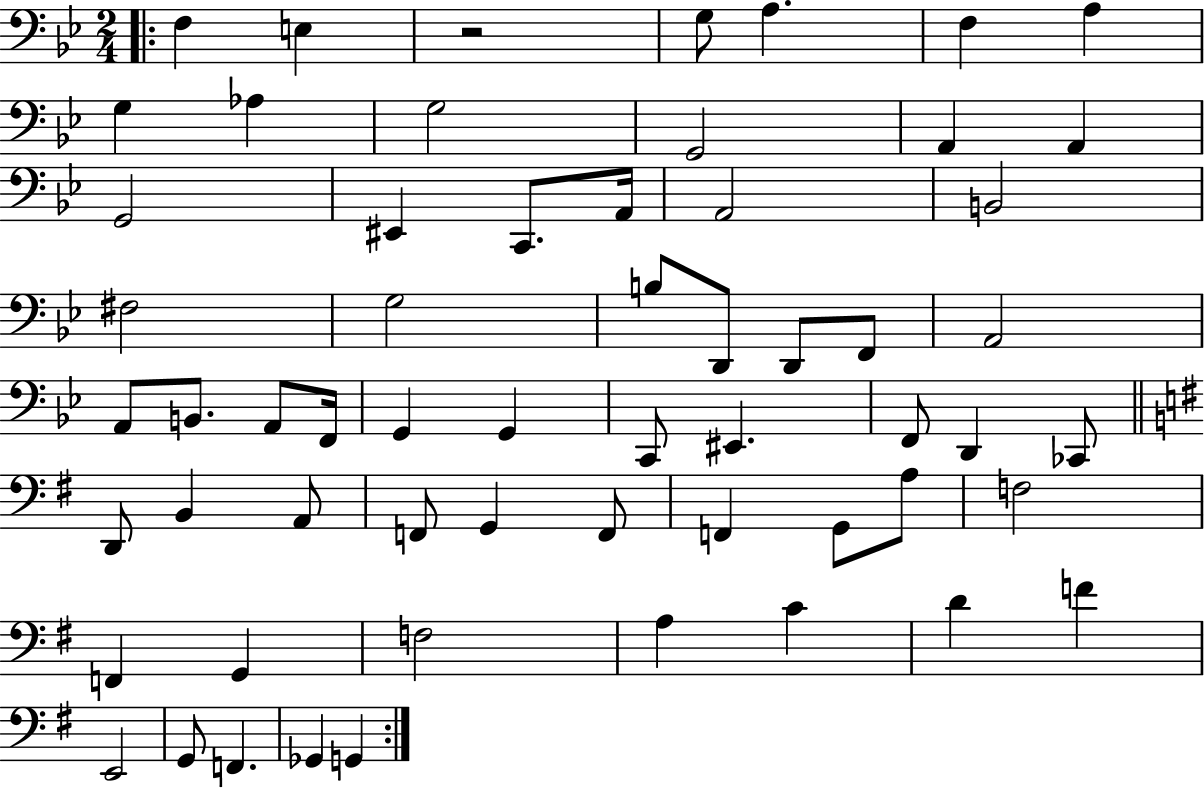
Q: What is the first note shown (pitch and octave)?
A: F3